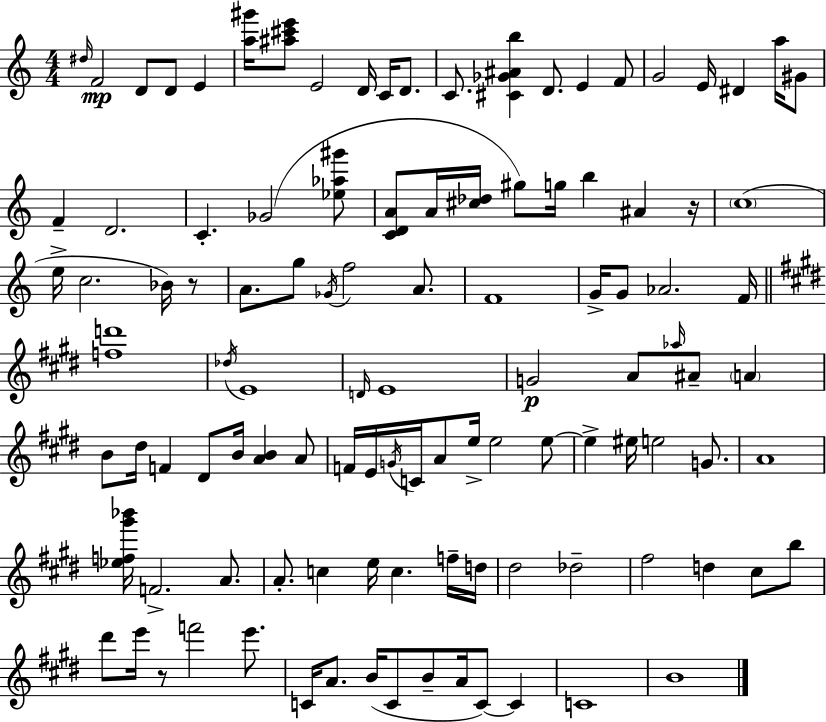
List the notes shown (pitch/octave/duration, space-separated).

{D#5/s} F4/h D4/e D4/e E4/q [A5,G#6]/s [A#5,C#6,E6]/e E4/h D4/s C4/s D4/e. C4/e. [C#4,Gb4,A#4,B5]/q D4/e. E4/q F4/e G4/h E4/s D#4/q A5/s G#4/e F4/q D4/h. C4/q. Gb4/h [Eb5,Ab5,G#6]/e [C4,D4,A4]/e A4/s [C#5,Db5]/s G#5/e G5/s B5/q A#4/q R/s C5/w E5/s C5/h. Bb4/s R/e A4/e. G5/e {Gb4/s} F5/h A4/e. F4/w G4/s G4/e Ab4/h. F4/s [F5,D6]/w {Db5/s} E4/w {D4/s} E4/w G4/h A4/e {Ab5/s} A#4/e A4/q B4/e D#5/s F4/q D#4/e B4/s [A4,B4]/q A4/e F4/s E4/s {G4/s} C4/s A4/e E5/s E5/h E5/e E5/q E#5/s E5/h G4/e. A4/w [Eb5,F5,G#6,Bb6]/s F4/h. A4/e. A4/e. C5/q E5/s C5/q. F5/s D5/s D#5/h Db5/h F#5/h D5/q C#5/e B5/e D#6/e E6/s R/e F6/h E6/e. C4/s A4/e. B4/s C4/e B4/e A4/s C4/e C4/q C4/w B4/w